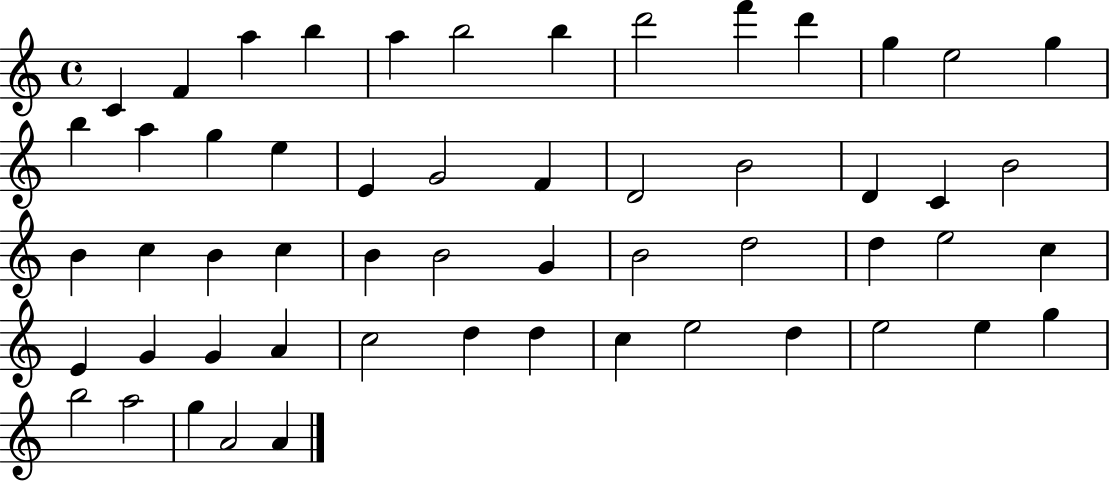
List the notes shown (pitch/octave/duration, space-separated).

C4/q F4/q A5/q B5/q A5/q B5/h B5/q D6/h F6/q D6/q G5/q E5/h G5/q B5/q A5/q G5/q E5/q E4/q G4/h F4/q D4/h B4/h D4/q C4/q B4/h B4/q C5/q B4/q C5/q B4/q B4/h G4/q B4/h D5/h D5/q E5/h C5/q E4/q G4/q G4/q A4/q C5/h D5/q D5/q C5/q E5/h D5/q E5/h E5/q G5/q B5/h A5/h G5/q A4/h A4/q